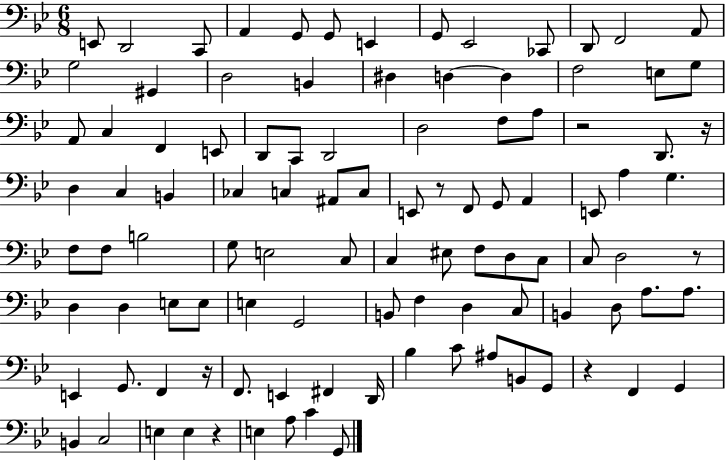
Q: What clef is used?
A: bass